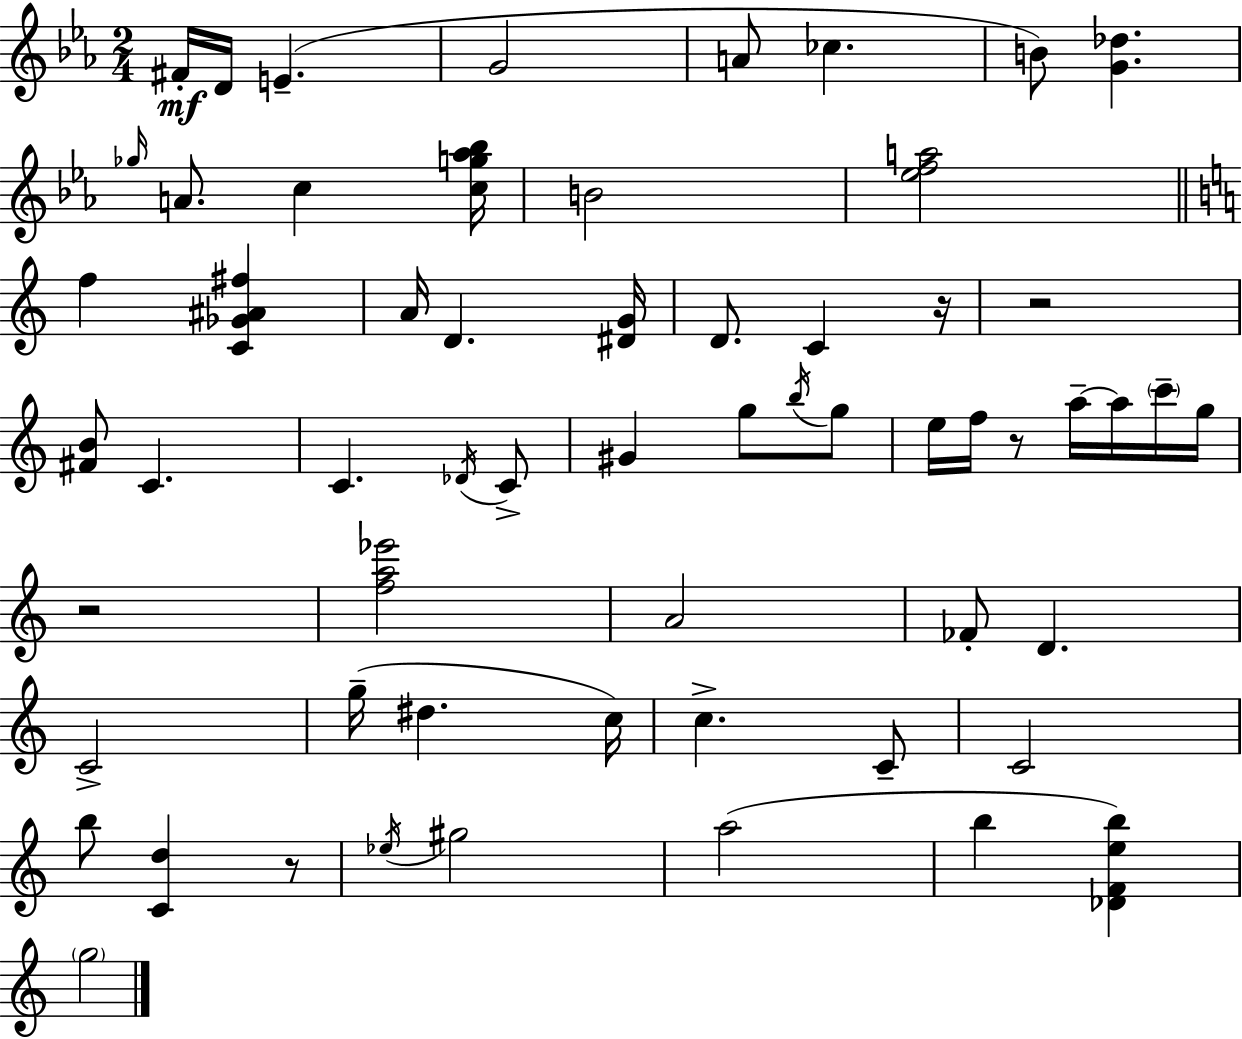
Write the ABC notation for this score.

X:1
T:
M:2/4
L:1/8
K:Eb
!mf!.^F/2 D/2 (!tenuto!=E3 | G4 | =A _c3 | =B) [G_d]3 |
{_g/2} =A3/2 c2 [c=g_ab]/2 | =B4 | [ef=a]4 ||
K:Am
f2 [C_G^A^f]2 | A/2 D3 [^DG]/2 | D3/2 C2 z/2 | z4 |
[^FB] C3 | C3 {/_D/2} !accent!C | ^G2 =g {/b/2} =g | e/2 f/2 z !tenuto!a/2- a/2 !tenuto!c'/2 g/2 |
z4 | [fa_e']4 | A4 | ._F D3 |
!accent!C4 | (!tenuto!g/2 ^d3 c/2) | !accent!c3 !tenuto!C | C4 |
b [Cd]2 z | {/_e/2} ^g4 | (a4 | b2 [_DFeb]2) |
g4 |]